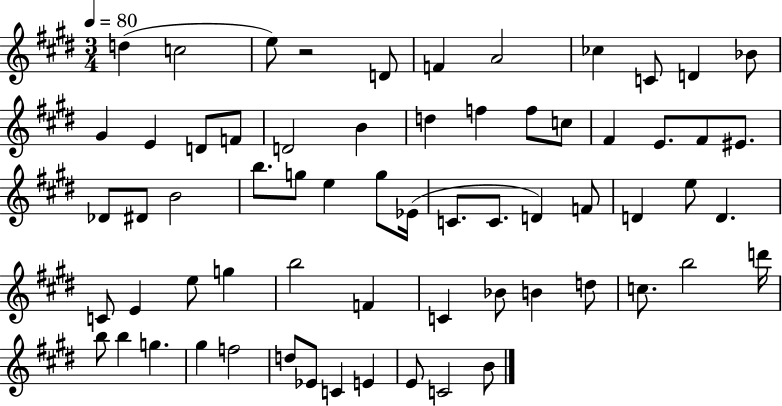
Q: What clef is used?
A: treble